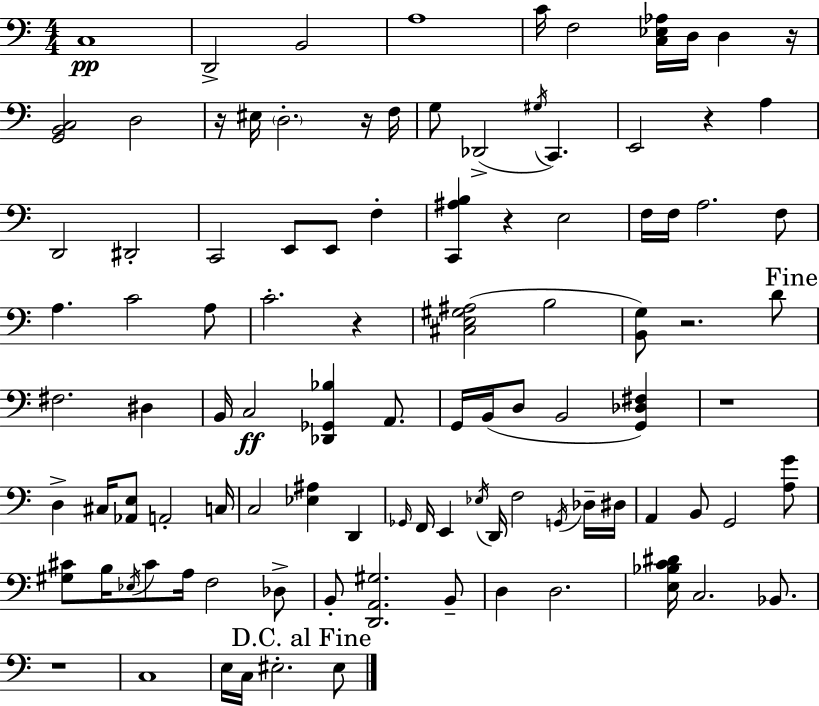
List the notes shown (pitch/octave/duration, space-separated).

C3/w D2/h B2/h A3/w C4/s F3/h [C3,Eb3,Ab3]/s D3/s D3/q R/s [G2,B2,C3]/h D3/h R/s E#3/s D3/h. R/s F3/s G3/e Db2/h {G#3/s} C2/q. E2/h R/q A3/q D2/h D#2/h C2/h E2/e E2/e F3/q [C2,A#3,B3]/q R/q E3/h F3/s F3/s A3/h. F3/e A3/q. C4/h A3/e C4/h. R/q [C#3,E3,G#3,A#3]/h B3/h [B2,G3]/e R/h. D4/e F#3/h. D#3/q B2/s C3/h [Db2,Gb2,Bb3]/q A2/e. G2/s B2/s D3/e B2/h [G2,Db3,F#3]/q R/w D3/q C#3/s [Ab2,E3]/e A2/h C3/s C3/h [Eb3,A#3]/q D2/q {Gb2/s} F2/s E2/q {Eb3/s} D2/s F3/h {G2/s} Db3/s D#3/s A2/q B2/e G2/h [A3,G4]/e [G#3,C#4]/e B3/s {Eb3/s} C#4/e A3/s F3/h Db3/e B2/e [D2,A2,G#3]/h. B2/e D3/q D3/h. [E3,Bb3,C4,D#4]/s C3/h. Bb2/e. R/w C3/w E3/s C3/s E#3/h. E#3/e